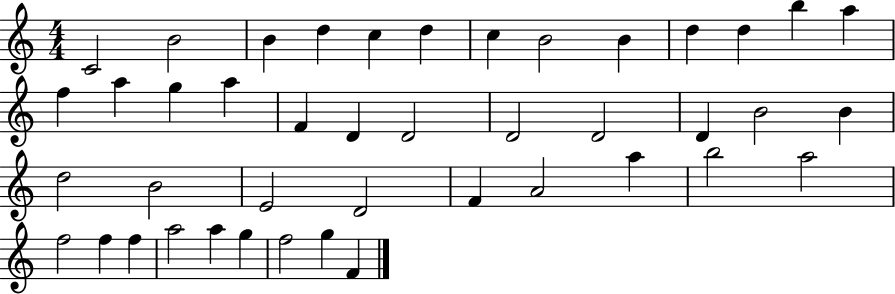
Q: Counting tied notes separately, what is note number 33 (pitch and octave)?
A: B5